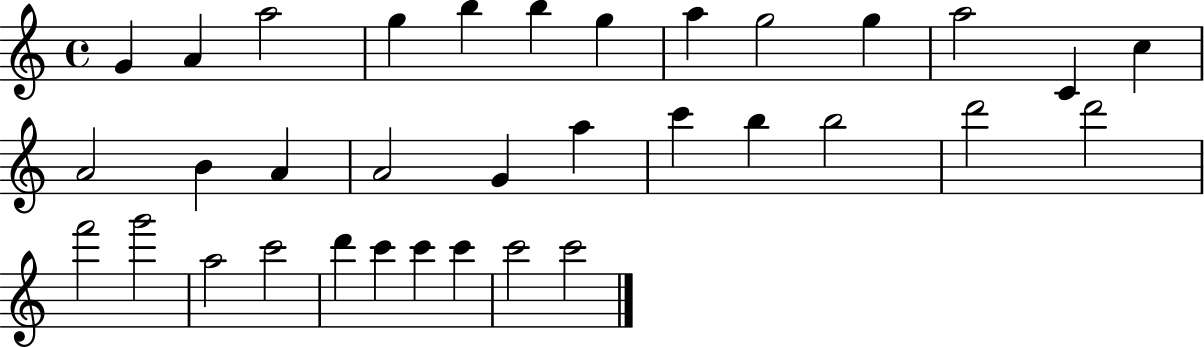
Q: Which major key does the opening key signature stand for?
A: C major